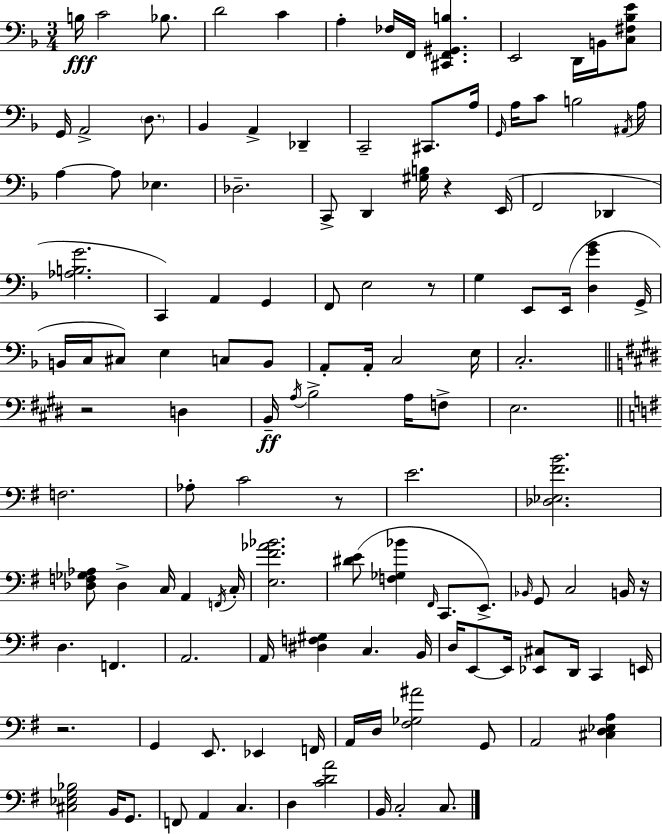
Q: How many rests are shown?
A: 6